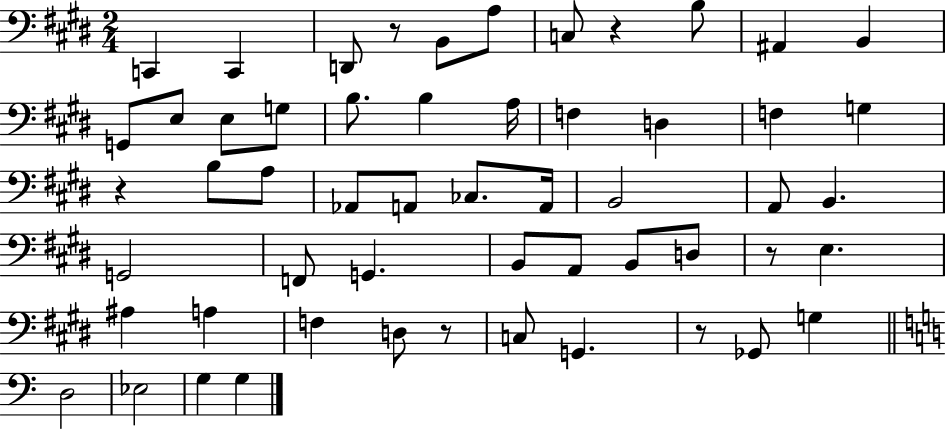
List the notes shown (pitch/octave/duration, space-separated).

C2/q C2/q D2/e R/e B2/e A3/e C3/e R/q B3/e A#2/q B2/q G2/e E3/e E3/e G3/e B3/e. B3/q A3/s F3/q D3/q F3/q G3/q R/q B3/e A3/e Ab2/e A2/e Cb3/e. A2/s B2/h A2/e B2/q. G2/h F2/e G2/q. B2/e A2/e B2/e D3/e R/e E3/q. A#3/q A3/q F3/q D3/e R/e C3/e G2/q. R/e Gb2/e G3/q D3/h Eb3/h G3/q G3/q